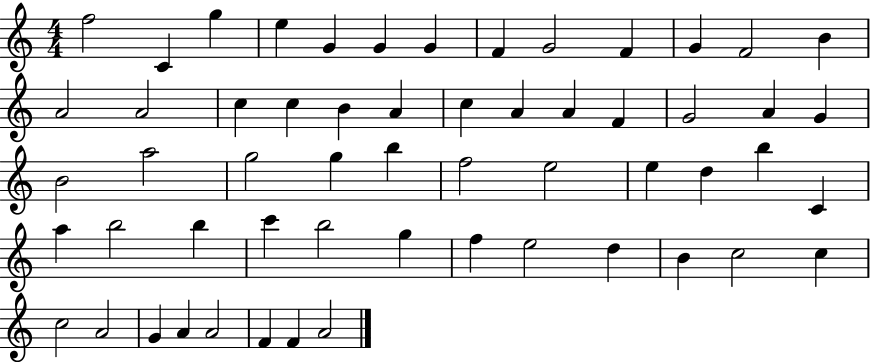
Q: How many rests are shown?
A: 0